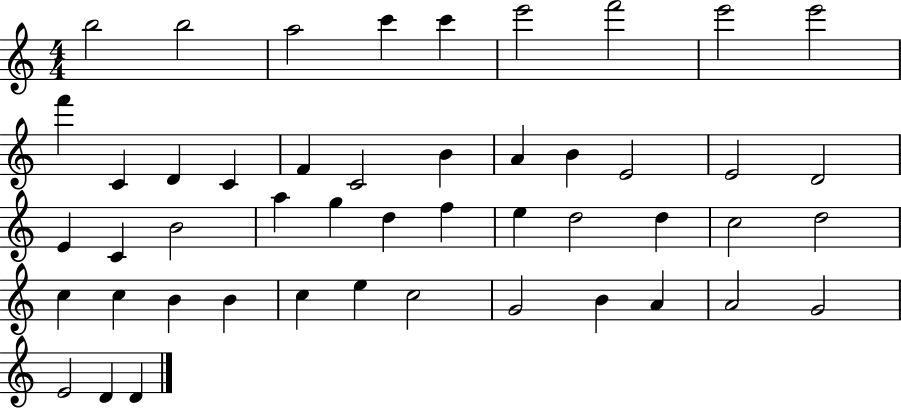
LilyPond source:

{
  \clef treble
  \numericTimeSignature
  \time 4/4
  \key c \major
  b''2 b''2 | a''2 c'''4 c'''4 | e'''2 f'''2 | e'''2 e'''2 | \break f'''4 c'4 d'4 c'4 | f'4 c'2 b'4 | a'4 b'4 e'2 | e'2 d'2 | \break e'4 c'4 b'2 | a''4 g''4 d''4 f''4 | e''4 d''2 d''4 | c''2 d''2 | \break c''4 c''4 b'4 b'4 | c''4 e''4 c''2 | g'2 b'4 a'4 | a'2 g'2 | \break e'2 d'4 d'4 | \bar "|."
}